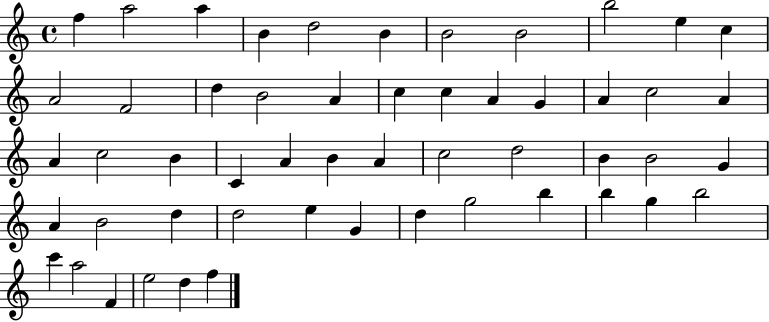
F5/q A5/h A5/q B4/q D5/h B4/q B4/h B4/h B5/h E5/q C5/q A4/h F4/h D5/q B4/h A4/q C5/q C5/q A4/q G4/q A4/q C5/h A4/q A4/q C5/h B4/q C4/q A4/q B4/q A4/q C5/h D5/h B4/q B4/h G4/q A4/q B4/h D5/q D5/h E5/q G4/q D5/q G5/h B5/q B5/q G5/q B5/h C6/q A5/h F4/q E5/h D5/q F5/q